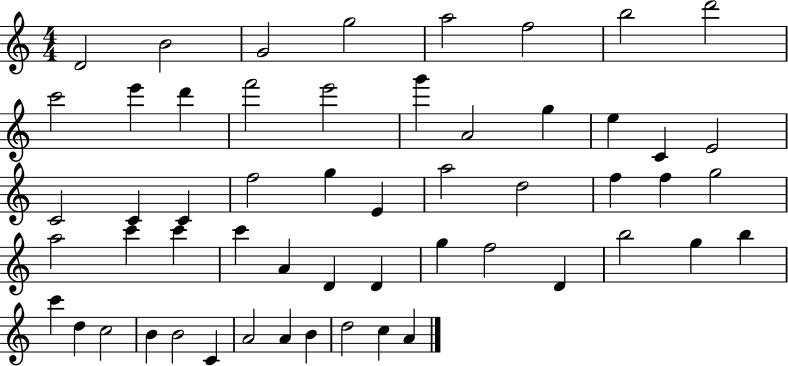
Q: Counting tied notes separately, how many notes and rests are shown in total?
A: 55